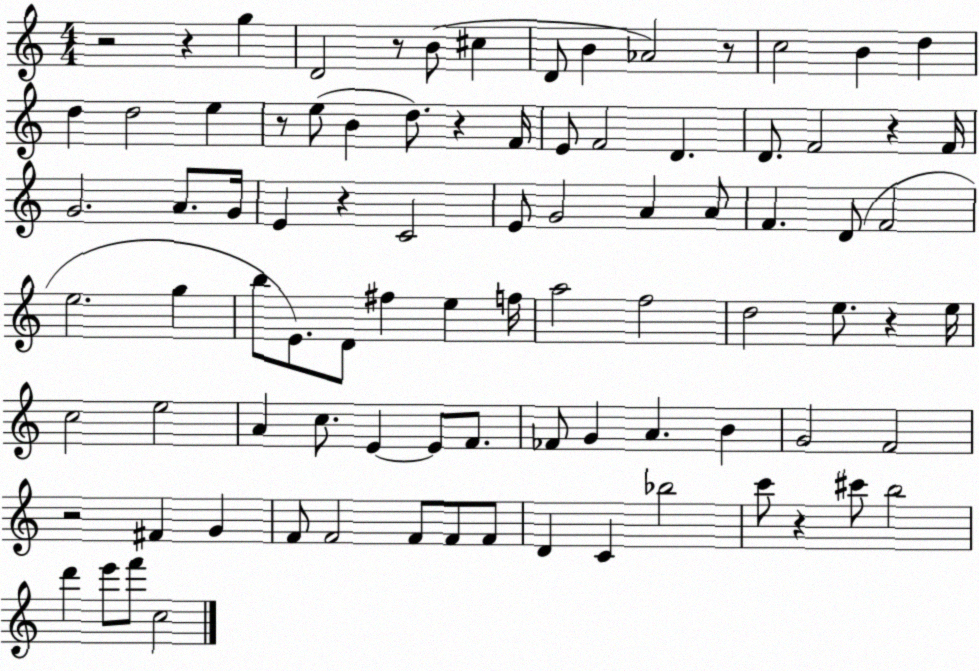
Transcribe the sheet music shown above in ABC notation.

X:1
T:
M:4/4
L:1/8
K:C
z4 z2 g2 | D4 z (B ^c2 | D B2 _A4) z | c4 B2 d2 |
d2 d4 e2 | z (e B2 d3/2) z2 F/2 | E F4 D3 | D3/2 F4 z2 F/2 |
G6 A3/2 G/2 | E2 z2 C4 | E G4 A2 A | F3 (D F4 |
e6 g2 | b E3/2) D ^f2 e2 =f/2 | a4 f4 | d4 e3/2 z2 e/2 |
c4 e4 | A2 c3/2 E2- E F3/2 | _F G2 A3 B2 | G4 F4 |
z4 ^F2 G2 | F F4 F F F | D2 C2 _b4 | c' z2 ^c' b4 |
d'2 e' f' c4 |]